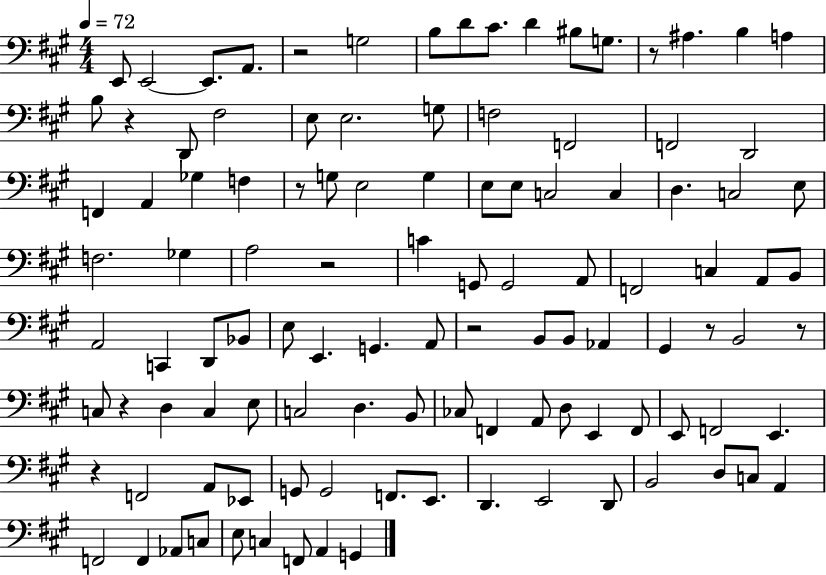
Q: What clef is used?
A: bass